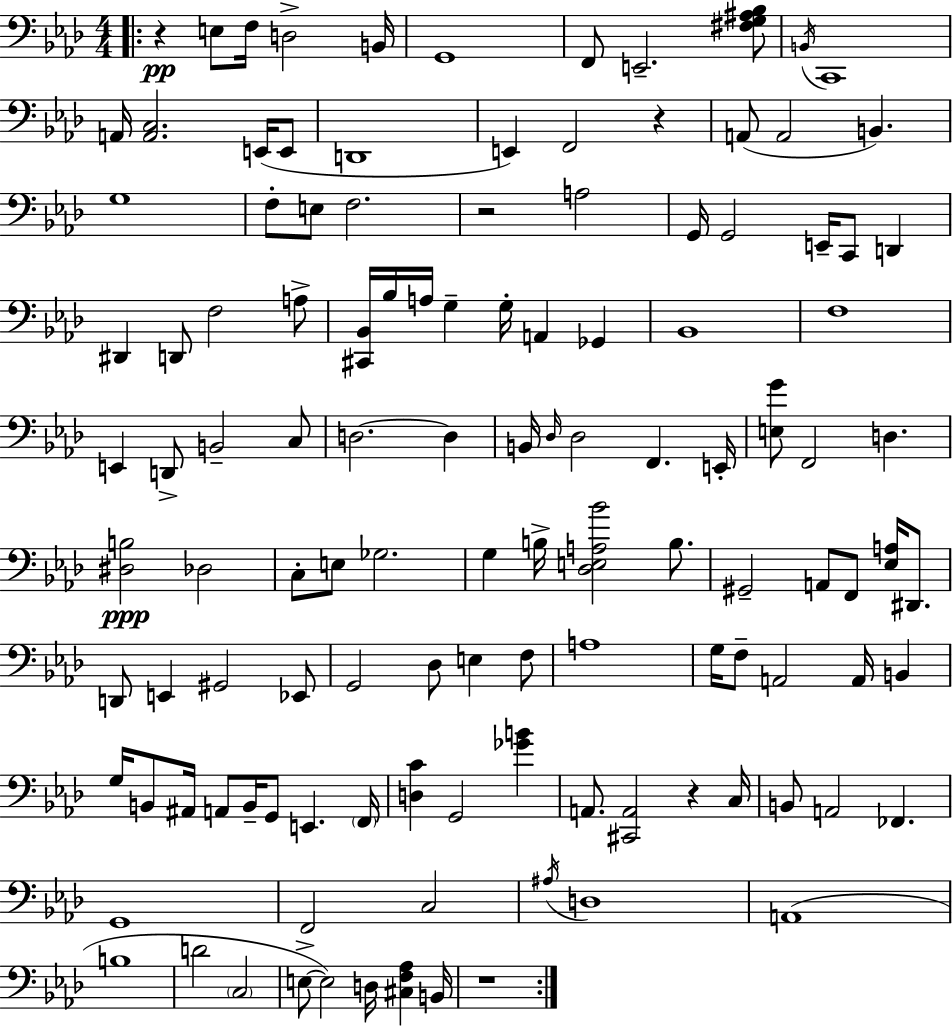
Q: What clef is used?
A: bass